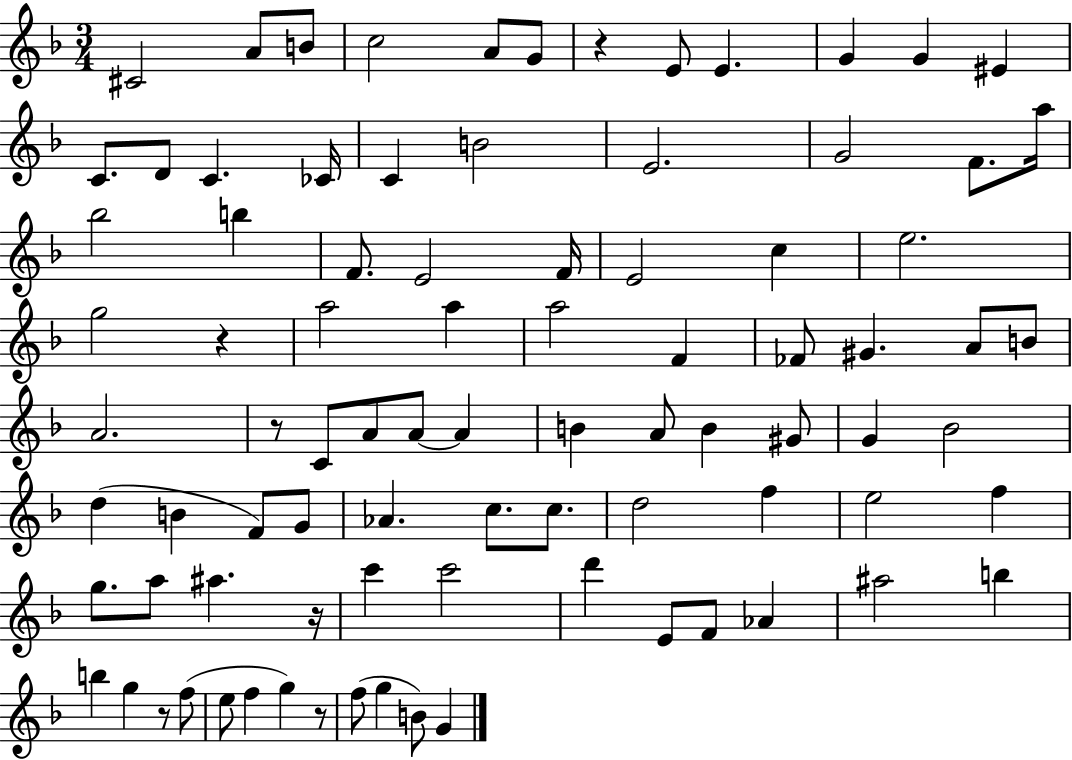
{
  \clef treble
  \numericTimeSignature
  \time 3/4
  \key f \major
  cis'2 a'8 b'8 | c''2 a'8 g'8 | r4 e'8 e'4. | g'4 g'4 eis'4 | \break c'8. d'8 c'4. ces'16 | c'4 b'2 | e'2. | g'2 f'8. a''16 | \break bes''2 b''4 | f'8. e'2 f'16 | e'2 c''4 | e''2. | \break g''2 r4 | a''2 a''4 | a''2 f'4 | fes'8 gis'4. a'8 b'8 | \break a'2. | r8 c'8 a'8 a'8~ a'4 | b'4 a'8 b'4 gis'8 | g'4 bes'2 | \break d''4( b'4 f'8) g'8 | aes'4. c''8. c''8. | d''2 f''4 | e''2 f''4 | \break g''8. a''8 ais''4. r16 | c'''4 c'''2 | d'''4 e'8 f'8 aes'4 | ais''2 b''4 | \break b''4 g''4 r8 f''8( | e''8 f''4 g''4) r8 | f''8( g''4 b'8) g'4 | \bar "|."
}